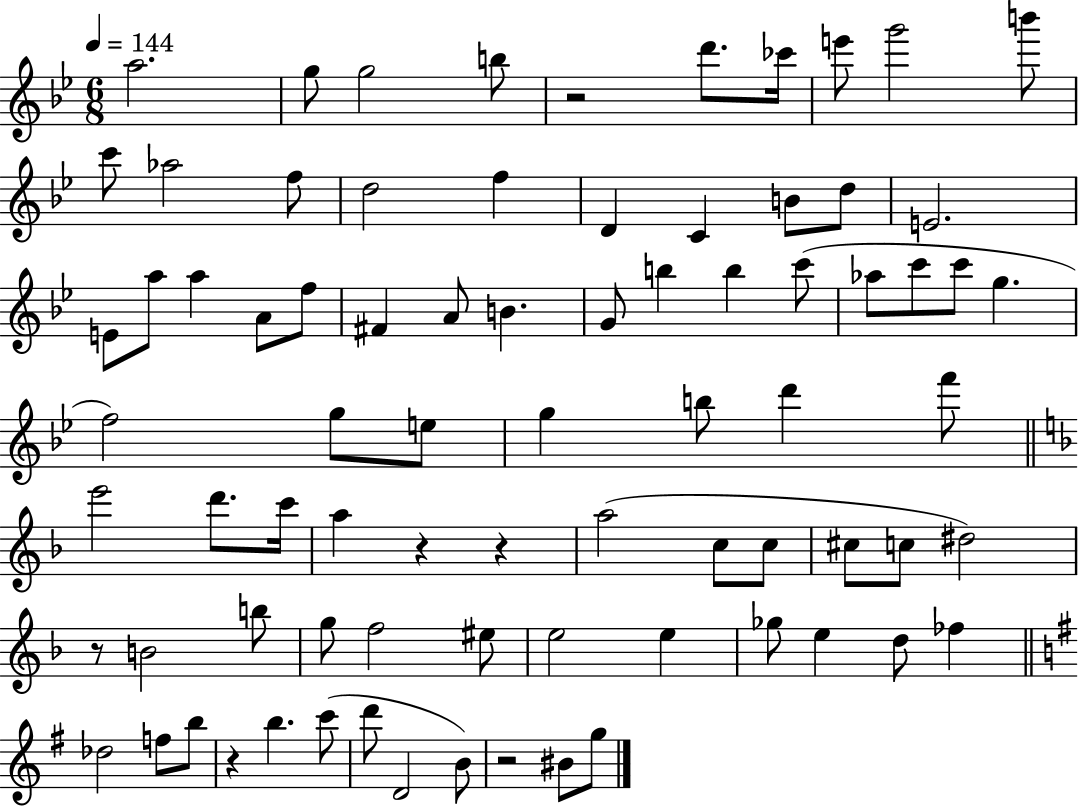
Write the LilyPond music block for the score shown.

{
  \clef treble
  \numericTimeSignature
  \time 6/8
  \key bes \major
  \tempo 4 = 144
  a''2. | g''8 g''2 b''8 | r2 d'''8. ces'''16 | e'''8 g'''2 b'''8 | \break c'''8 aes''2 f''8 | d''2 f''4 | d'4 c'4 b'8 d''8 | e'2. | \break e'8 a''8 a''4 a'8 f''8 | fis'4 a'8 b'4. | g'8 b''4 b''4 c'''8( | aes''8 c'''8 c'''8 g''4. | \break f''2) g''8 e''8 | g''4 b''8 d'''4 f'''8 | \bar "||" \break \key f \major e'''2 d'''8. c'''16 | a''4 r4 r4 | a''2( c''8 c''8 | cis''8 c''8 dis''2) | \break r8 b'2 b''8 | g''8 f''2 eis''8 | e''2 e''4 | ges''8 e''4 d''8 fes''4 | \break \bar "||" \break \key g \major des''2 f''8 b''8 | r4 b''4. c'''8( | d'''8 d'2 b'8) | r2 bis'8 g''8 | \break \bar "|."
}